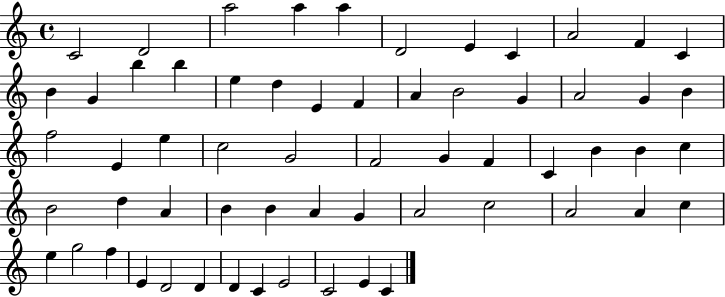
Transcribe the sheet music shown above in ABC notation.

X:1
T:
M:C
L:1/8
K:C
C4 D4 | a4 a2 a2 | D4 E2 C2 | A4 F2 C2 |
B2 G2 b2 b2 | e2 d2 E2 F2 | A2 B4 G2 | A4 G2 B2 |
f4 E2 e2 | c4 G4 | F4 G2 F2 | C2 B2 B2 c2 |
B4 d2 A2 | B2 B2 A2 G2 | A4 c4 | A4 A2 c2 |
e2 g4 f2 | E2 D4 D2 | D2 C2 E4 | C4 E2 C2 |]